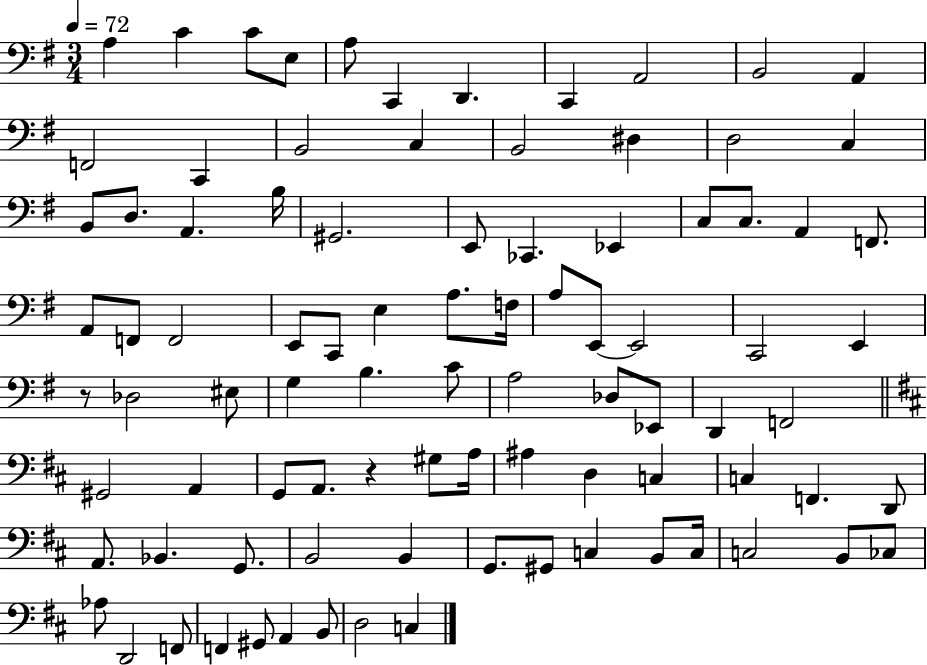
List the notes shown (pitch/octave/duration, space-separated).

A3/q C4/q C4/e E3/e A3/e C2/q D2/q. C2/q A2/h B2/h A2/q F2/h C2/q B2/h C3/q B2/h D#3/q D3/h C3/q B2/e D3/e. A2/q. B3/s G#2/h. E2/e Cb2/q. Eb2/q C3/e C3/e. A2/q F2/e. A2/e F2/e F2/h E2/e C2/e E3/q A3/e. F3/s A3/e E2/e E2/h C2/h E2/q R/e Db3/h E#3/e G3/q B3/q. C4/e A3/h Db3/e Eb2/e D2/q F2/h G#2/h A2/q G2/e A2/e. R/q G#3/e A3/s A#3/q D3/q C3/q C3/q F2/q. D2/e A2/e. Bb2/q. G2/e. B2/h B2/q G2/e. G#2/e C3/q B2/e C3/s C3/h B2/e Cb3/e Ab3/e D2/h F2/e F2/q G#2/e A2/q B2/e D3/h C3/q